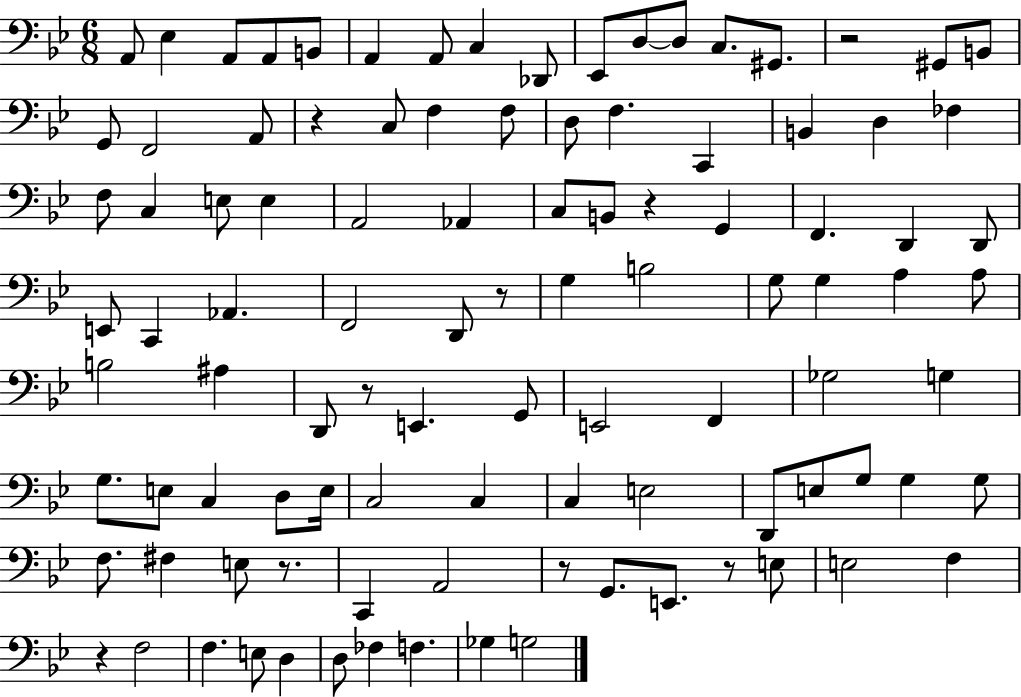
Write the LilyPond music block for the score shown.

{
  \clef bass
  \numericTimeSignature
  \time 6/8
  \key bes \major
  a,8 ees4 a,8 a,8 b,8 | a,4 a,8 c4 des,8 | ees,8 d8~ d8 c8. gis,8. | r2 gis,8 b,8 | \break g,8 f,2 a,8 | r4 c8 f4 f8 | d8 f4. c,4 | b,4 d4 fes4 | \break f8 c4 e8 e4 | a,2 aes,4 | c8 b,8 r4 g,4 | f,4. d,4 d,8 | \break e,8 c,4 aes,4. | f,2 d,8 r8 | g4 b2 | g8 g4 a4 a8 | \break b2 ais4 | d,8 r8 e,4. g,8 | e,2 f,4 | ges2 g4 | \break g8. e8 c4 d8 e16 | c2 c4 | c4 e2 | d,8 e8 g8 g4 g8 | \break f8. fis4 e8 r8. | c,4 a,2 | r8 g,8. e,8. r8 e8 | e2 f4 | \break r4 f2 | f4. e8 d4 | d8 fes4 f4. | ges4 g2 | \break \bar "|."
}